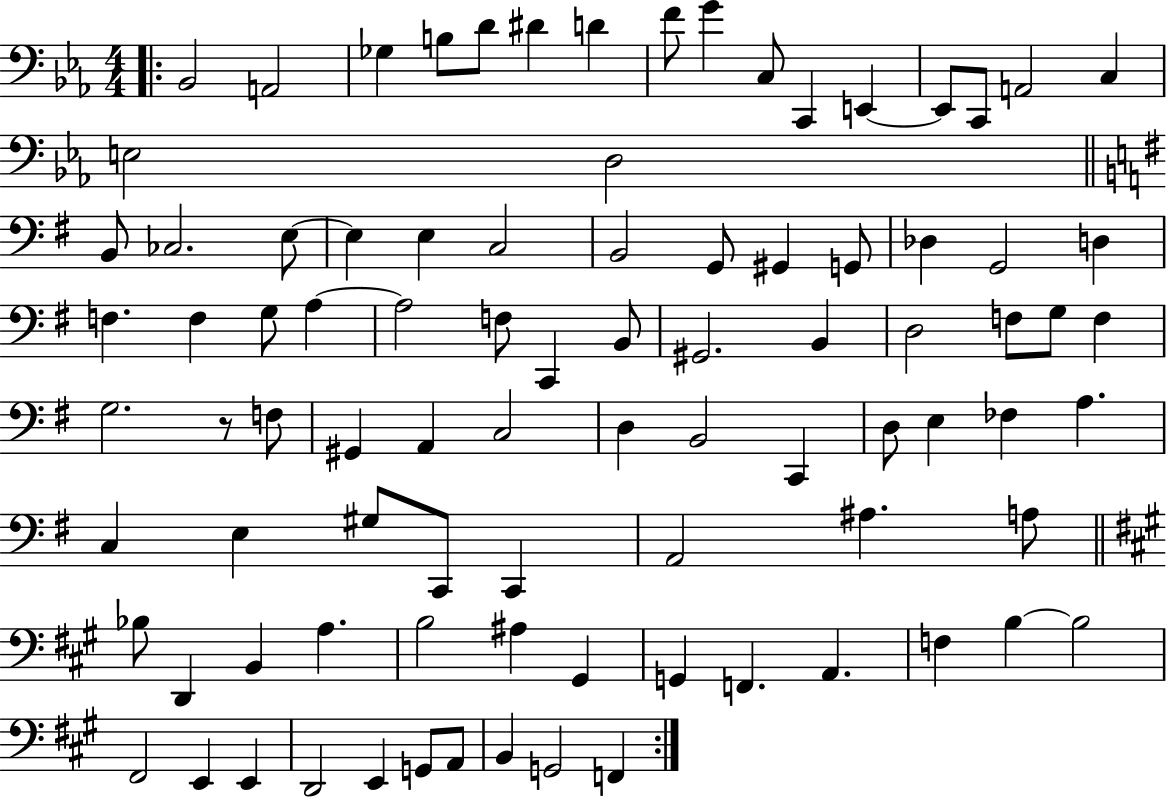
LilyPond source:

{
  \clef bass
  \numericTimeSignature
  \time 4/4
  \key ees \major
  \repeat volta 2 { \bar ".|:" bes,2 a,2 | ges4 b8 d'8 dis'4 d'4 | f'8 g'4 c8 c,4 e,4~ | e,8 c,8 a,2 c4 | \break e2 d2 | \bar "||" \break \key g \major b,8 ces2. e8~ | e4 e4 c2 | b,2 g,8 gis,4 g,8 | des4 g,2 d4 | \break f4. f4 g8 a4~ | a2 f8 c,4 b,8 | gis,2. b,4 | d2 f8 g8 f4 | \break g2. r8 f8 | gis,4 a,4 c2 | d4 b,2 c,4 | d8 e4 fes4 a4. | \break c4 e4 gis8 c,8 c,4 | a,2 ais4. a8 | \bar "||" \break \key a \major bes8 d,4 b,4 a4. | b2 ais4 gis,4 | g,4 f,4. a,4. | f4 b4~ b2 | \break fis,2 e,4 e,4 | d,2 e,4 g,8 a,8 | b,4 g,2 f,4 | }
}